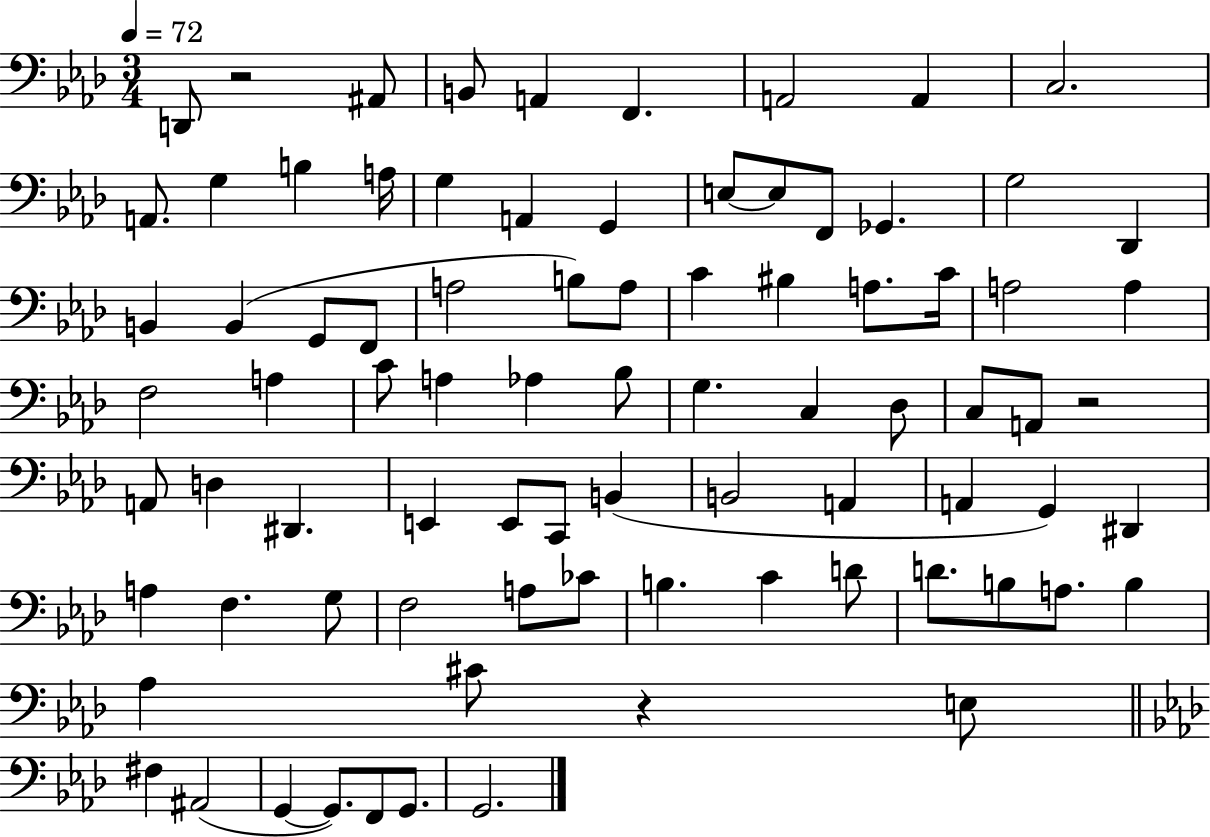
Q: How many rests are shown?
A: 3